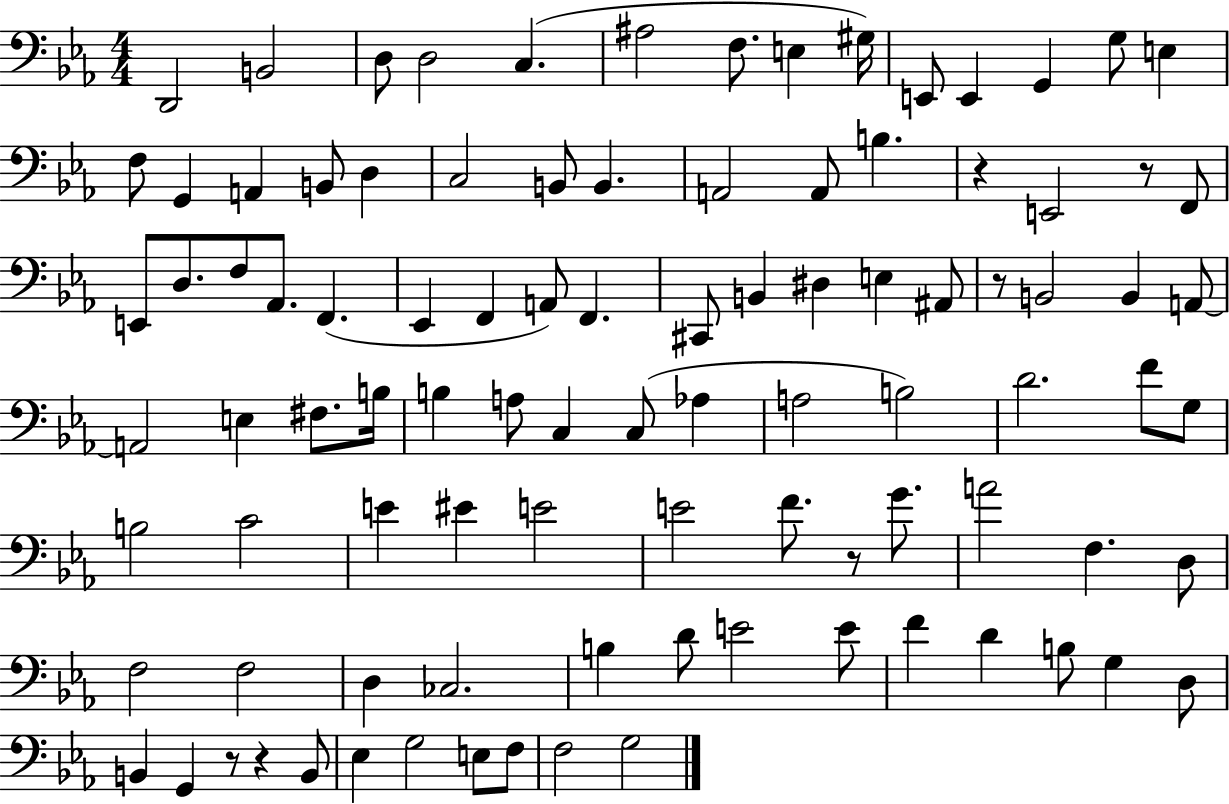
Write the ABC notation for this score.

X:1
T:
M:4/4
L:1/8
K:Eb clef=bass
D,,4 =B,,4 | D, D,4 (C,3 | ^A,4 F,3/2 =E,2 ^G,/2) | =E,, =E,,2 G,,2 G, =E,2 |
F, G,,2 =A,,2 =B,, D,2 | C,4 =B,, =B,,3 | =A,,4 =A,, =B,3 | z2 =E,,4 z F,, |
=E,, D,3/2 F, A,,3/2 (F,,3 | E,,2 F,,2 =A,,) F,,3 | ^C,, =B,,2 ^D,2 =E,2 ^A,, | z =B,,4 =B,,2 =A,,- |
=A,,4 =E,2 ^F,3/2 =B,/2 | =B,2 =A, C,2 (C, _A,2 | =A,4 =B,4) | D6 F G, |
=B,4 C4 | =E2 ^E2 =E4 | =E4 F3/2 z G3/2 | =A4 F,3 D, |
F,4 F,4 | D,2 _C,6 | =B,2 D =E4 =E | F2 D2 =B, G,2 D, |
=B,,2 G,,2 z z2 =B,, | E,2 G,4 =E, F, | F,4 G,4 |]